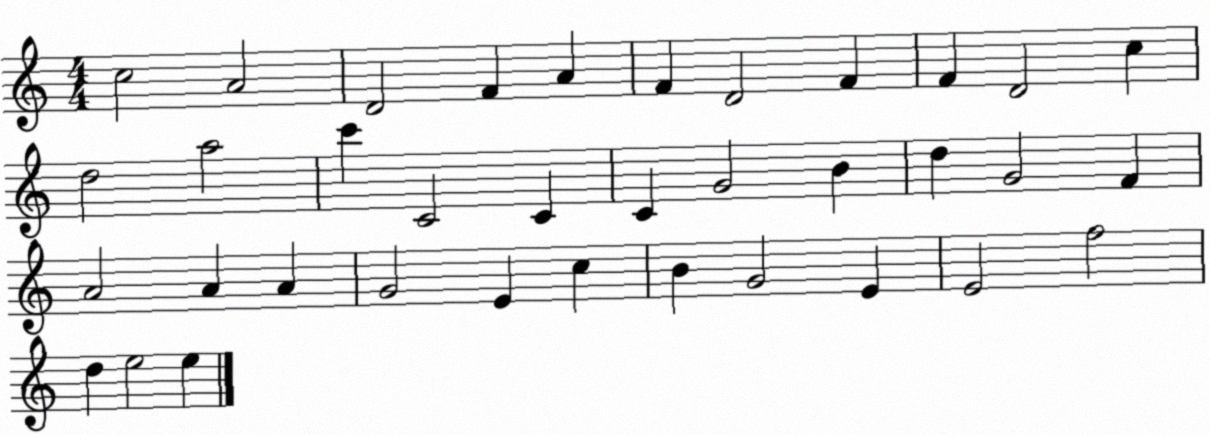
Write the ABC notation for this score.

X:1
T:
M:4/4
L:1/8
K:C
c4 A4 | D4 F2 A2 | F2 D4 F2 | F2 D4 c2 |
d4 a4 | c'2 C4 C2 | C2 G4 B2 | d2 G4 F2 |
A4 A2 A2 | G4 E2 c2 | B2 G4 E2 | E4 f4 |
d2 e4 e2 |]